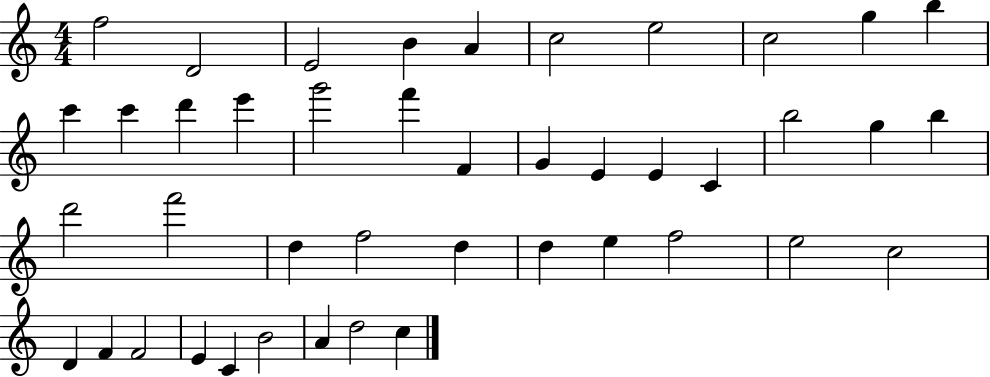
F5/h D4/h E4/h B4/q A4/q C5/h E5/h C5/h G5/q B5/q C6/q C6/q D6/q E6/q G6/h F6/q F4/q G4/q E4/q E4/q C4/q B5/h G5/q B5/q D6/h F6/h D5/q F5/h D5/q D5/q E5/q F5/h E5/h C5/h D4/q F4/q F4/h E4/q C4/q B4/h A4/q D5/h C5/q